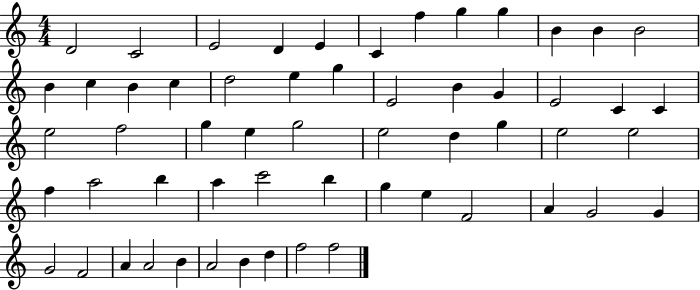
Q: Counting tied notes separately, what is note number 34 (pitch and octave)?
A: E5